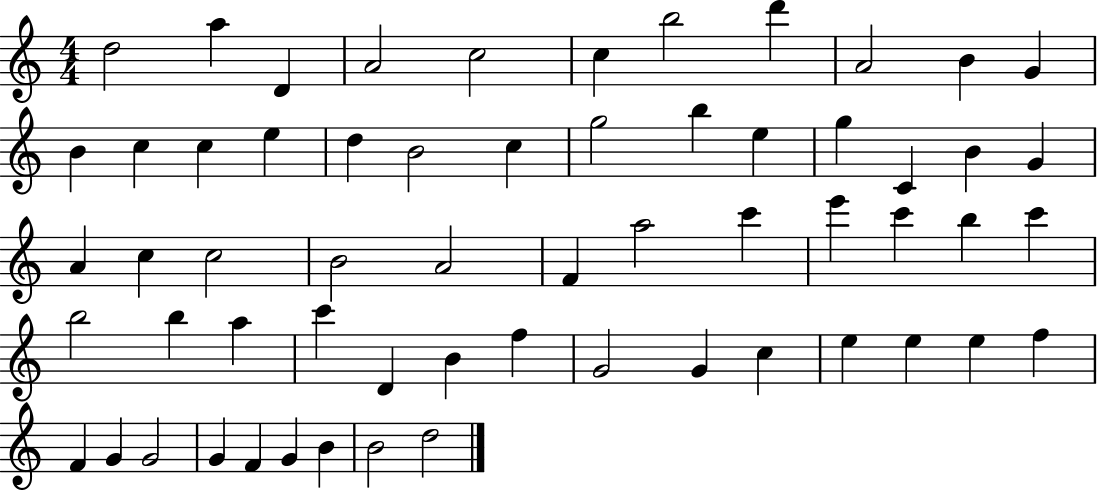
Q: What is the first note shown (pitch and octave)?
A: D5